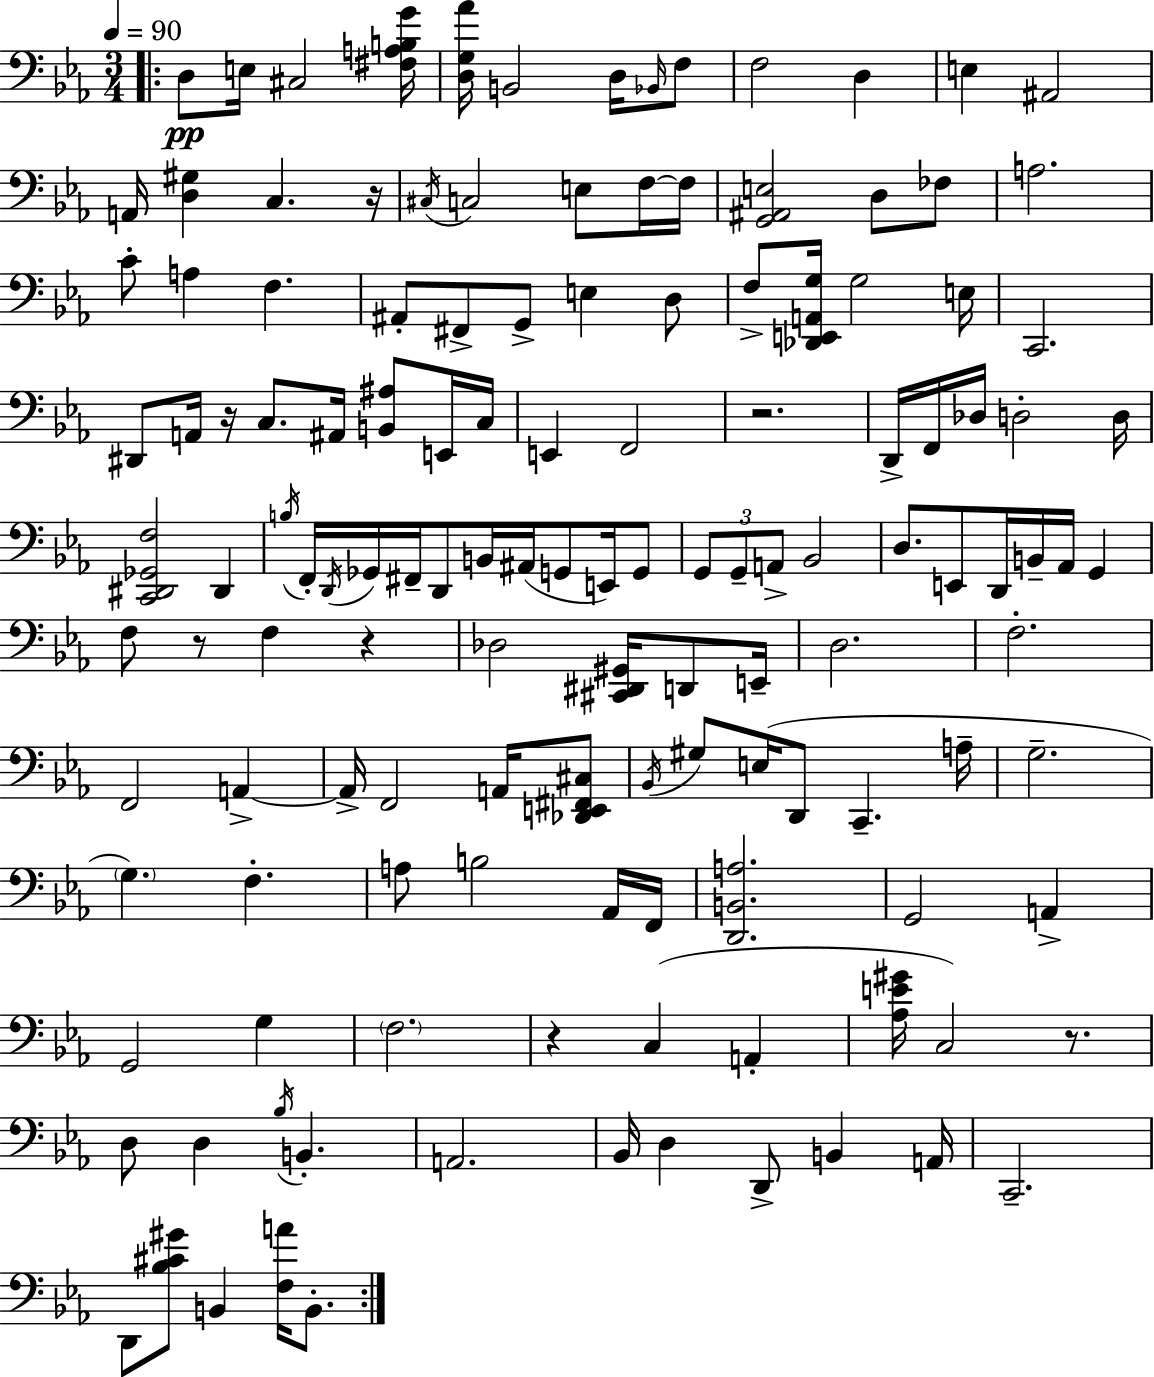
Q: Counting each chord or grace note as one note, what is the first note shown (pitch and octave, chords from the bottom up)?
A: D3